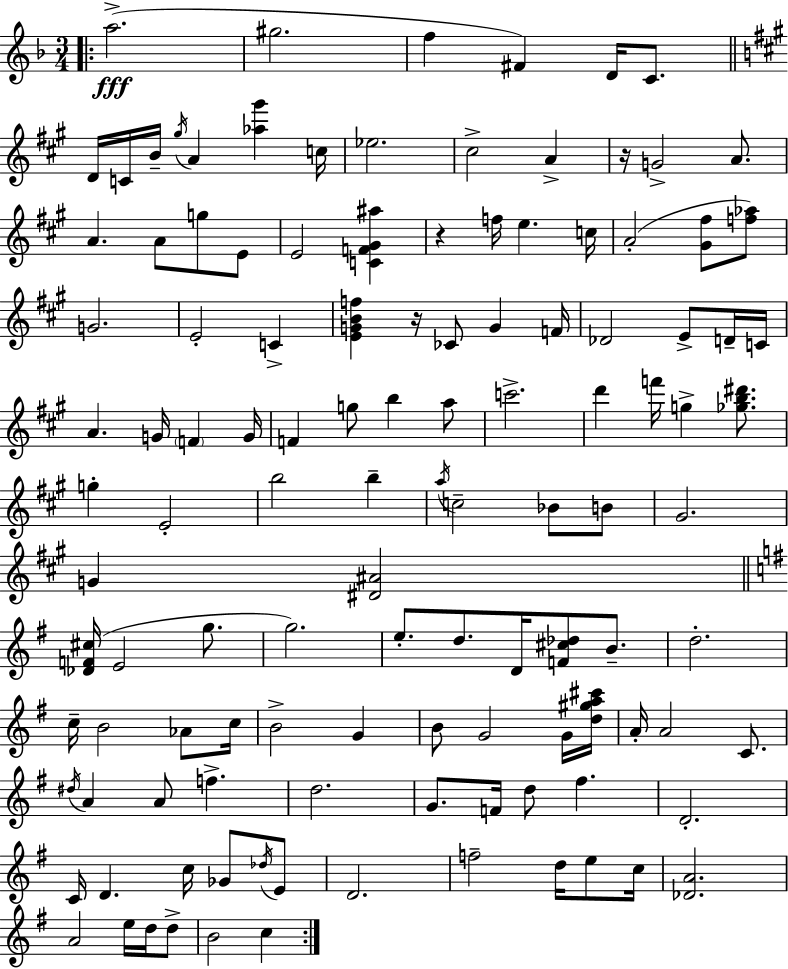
{
  \clef treble
  \numericTimeSignature
  \time 3/4
  \key d \minor
  \repeat volta 2 { \bar ".|:" a''2.->(\fff | gis''2. | f''4 fis'4) d'16 c'8. | \bar "||" \break \key a \major d'16 c'16 b'16-- \acciaccatura { gis''16 } a'4 <aes'' gis'''>4 c''16 | ees''2. | cis''2-> a'4-> | r16 g'2-> a'8. | \break a'4. a'8 g''8 e'8 | e'2 <c' f' gis' ais''>4 | r4 f''16 e''4. c''16 | a'2-.( <gis' fis''>8 <f'' aes''>8) | \break g'2. | e'2-. c'4-> | <e' g' b' f''>4 r16 ces'8 g'4 f'16 | des'2 e'8-> d'16-- c'16 | \break a'4. g'16 \parenthesize f'4 g'16 | f'4 g''8 b''4 a''8 | c'''2.-> | d'''4 f'''16 g''4-> <ges'' b'' dis'''>8. | \break g''4-. e'2-. | b''2 b''4-- | \acciaccatura { a''16 } c''2-- bes'8 b'8 | gis'2. | \break g'4 <dis' ais'>2 | \bar "||" \break \key e \minor <des' f' cis''>16( e'2 g''8. | g''2.) | e''8.-. d''8. d'16 <f' cis'' des''>8 b'8.-- | d''2.-. | \break c''16-- b'2 aes'8 c''16 | b'2-> g'4 | b'8 g'2 g'16 <d'' gis'' a'' cis'''>16 | a'16-. a'2 c'8. | \break \acciaccatura { dis''16 } a'4 a'8 f''4.-> | d''2. | g'8. f'16 d''8 fis''4. | d'2.-. | \break c'16 d'4. c''16 ges'8 \acciaccatura { des''16 } e'8 | d'2. | f''2-- d''16 e''8 c''16 | <des' a'>2. | \break a'2 e''16 d''16 d''8-> | b'2 c''4 | }
}